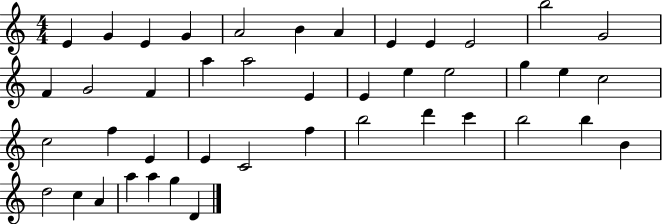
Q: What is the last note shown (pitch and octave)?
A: D4